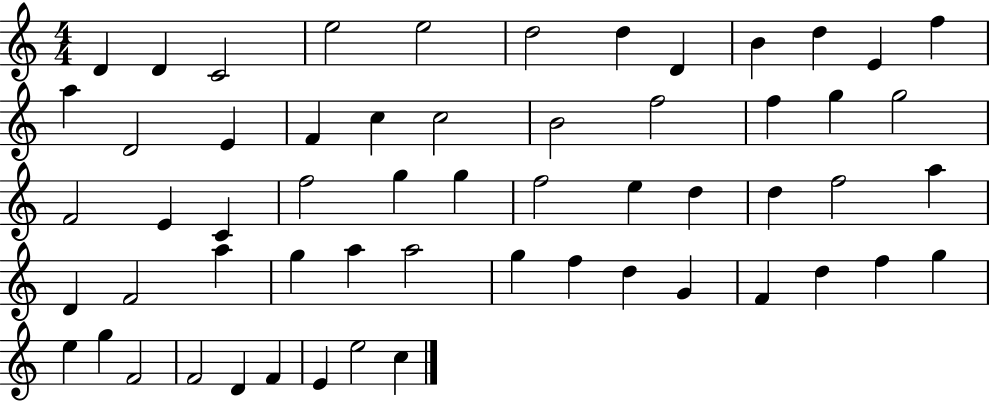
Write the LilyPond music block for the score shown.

{
  \clef treble
  \numericTimeSignature
  \time 4/4
  \key c \major
  d'4 d'4 c'2 | e''2 e''2 | d''2 d''4 d'4 | b'4 d''4 e'4 f''4 | \break a''4 d'2 e'4 | f'4 c''4 c''2 | b'2 f''2 | f''4 g''4 g''2 | \break f'2 e'4 c'4 | f''2 g''4 g''4 | f''2 e''4 d''4 | d''4 f''2 a''4 | \break d'4 f'2 a''4 | g''4 a''4 a''2 | g''4 f''4 d''4 g'4 | f'4 d''4 f''4 g''4 | \break e''4 g''4 f'2 | f'2 d'4 f'4 | e'4 e''2 c''4 | \bar "|."
}